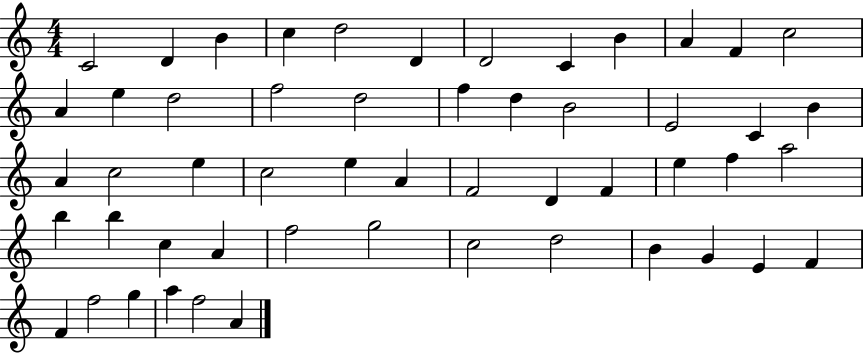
{
  \clef treble
  \numericTimeSignature
  \time 4/4
  \key c \major
  c'2 d'4 b'4 | c''4 d''2 d'4 | d'2 c'4 b'4 | a'4 f'4 c''2 | \break a'4 e''4 d''2 | f''2 d''2 | f''4 d''4 b'2 | e'2 c'4 b'4 | \break a'4 c''2 e''4 | c''2 e''4 a'4 | f'2 d'4 f'4 | e''4 f''4 a''2 | \break b''4 b''4 c''4 a'4 | f''2 g''2 | c''2 d''2 | b'4 g'4 e'4 f'4 | \break f'4 f''2 g''4 | a''4 f''2 a'4 | \bar "|."
}